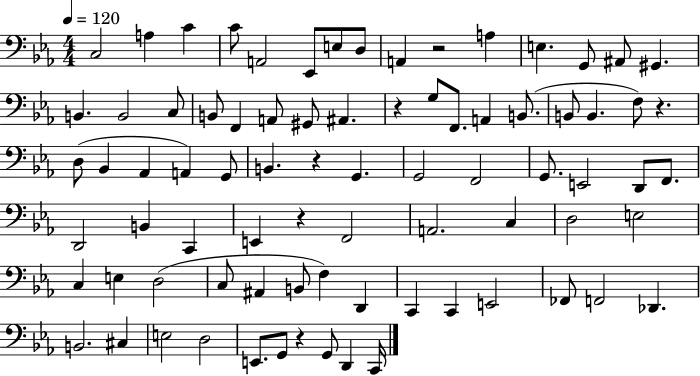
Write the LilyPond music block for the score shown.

{
  \clef bass
  \numericTimeSignature
  \time 4/4
  \key ees \major
  \tempo 4 = 120
  c2 a4 c'4 | c'8 a,2 ees,8 e8 d8 | a,4 r2 a4 | e4. g,8 ais,8 gis,4. | \break b,4. b,2 c8 | b,8 f,4 a,8 gis,8 ais,4. | r4 g8 f,8. a,4 b,8.( | b,8 b,4. f8) r4. | \break d8( bes,4 aes,4 a,4) g,8 | b,4. r4 g,4. | g,2 f,2 | g,8. e,2 d,8 f,8. | \break d,2 b,4 c,4 | e,4 r4 f,2 | a,2. c4 | d2 e2 | \break c4 e4 d2( | c8 ais,4 b,8 f4) d,4 | c,4 c,4 e,2 | fes,8 f,2 des,4. | \break b,2. cis4 | e2 d2 | e,8. g,8 r4 g,8 d,4 c,16 | \bar "|."
}